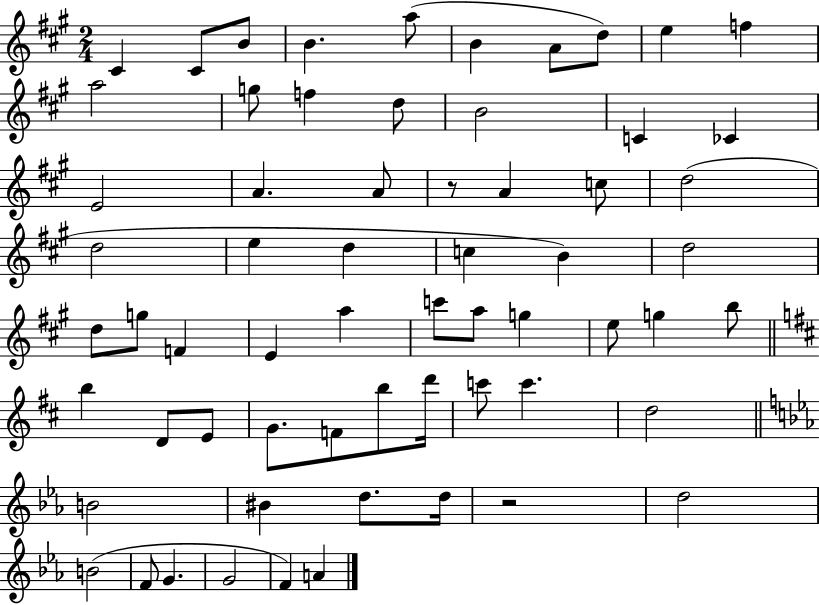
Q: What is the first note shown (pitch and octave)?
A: C#4